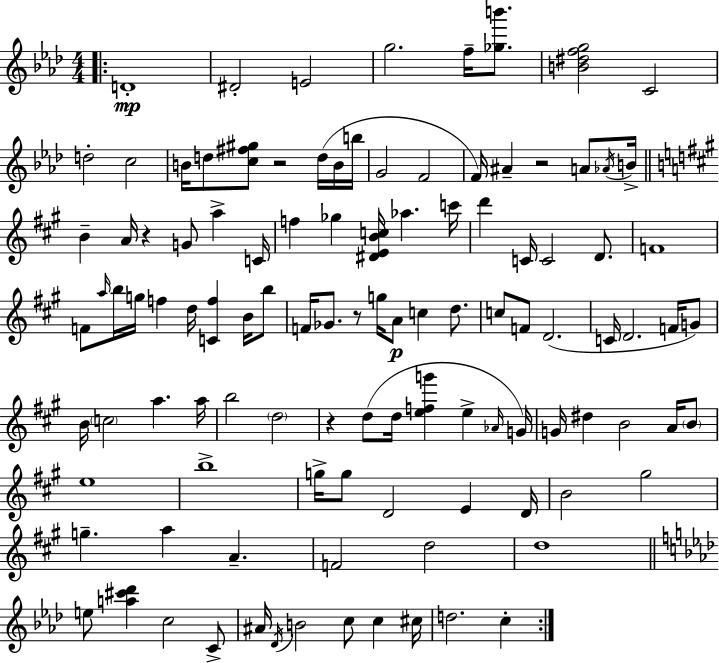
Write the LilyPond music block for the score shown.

{
  \clef treble
  \numericTimeSignature
  \time 4/4
  \key aes \major
  \repeat volta 2 { \bar ".|:" d'1-.\mp | dis'2-. e'2 | g''2. f''16-- <ges'' b'''>8. | <b' dis'' f'' g''>2 c'2 | \break d''2-. c''2 | b'16 d''8 <c'' fis'' gis''>8 r2 d''16( b'16 b''16 | g'2 f'2 | f'16) ais'4-- r2 a'8 \acciaccatura { aes'16 } b'16-> | \break \bar "||" \break \key a \major b'4-- a'16 r4 g'8 a''4-> c'16 | f''4 ges''4 <dis' e' b' c''>16 aes''4. c'''16 | d'''4 c'16 c'2 d'8. | f'1 | \break f'8 \grace { a''16 } b''16 g''16 f''4 d''16 <c' f''>4 b'16 b''8 | f'16 ges'8. r8 g''16 a'8\p c''4 d''8. | c''8 f'8 d'2.( | c'16 d'2. f'16 g'8) | \break b'16 \parenthesize c''2 a''4. a''16 | b''2 \parenthesize d''2 | r4 d''8( d''16 <e'' f'' g'''>4 e''4-> \grace { aes'16 } g'16) | g'16 dis''4 b'2 a'16 \parenthesize b'8 | \break e''1 | b''1-> | g''16-> g''8 d'2 e'4 d'16 | b'2 gis''2 | \break g''4.-- a''4 a'4.-- | f'2 d''2 | d''1 | \bar "||" \break \key aes \major e''8 <a'' cis''' des'''>4 c''2 c'8-> | ais'16 \acciaccatura { des'16 } b'2 c''8 c''4 cis''16 | d''2. c''4-. | }
}